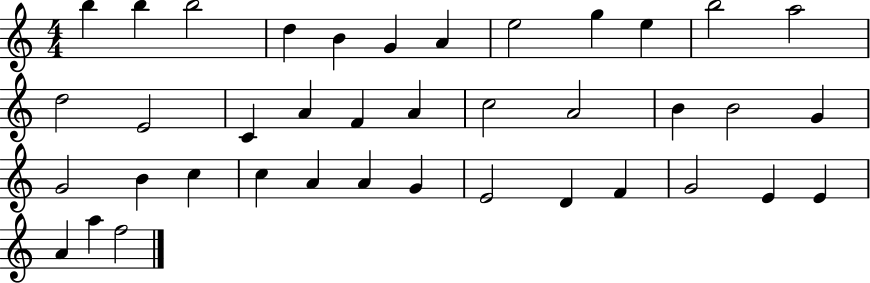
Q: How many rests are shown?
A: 0